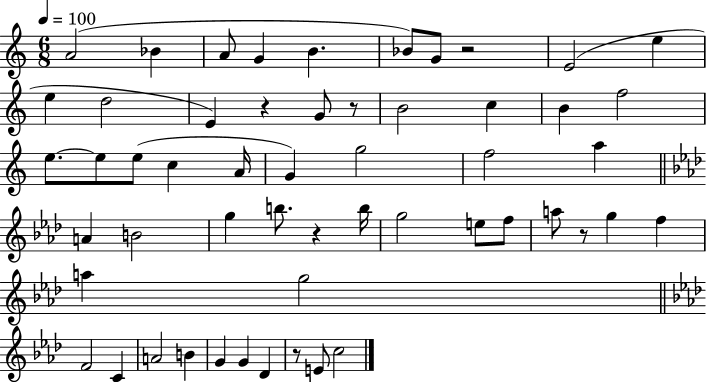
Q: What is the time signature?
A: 6/8